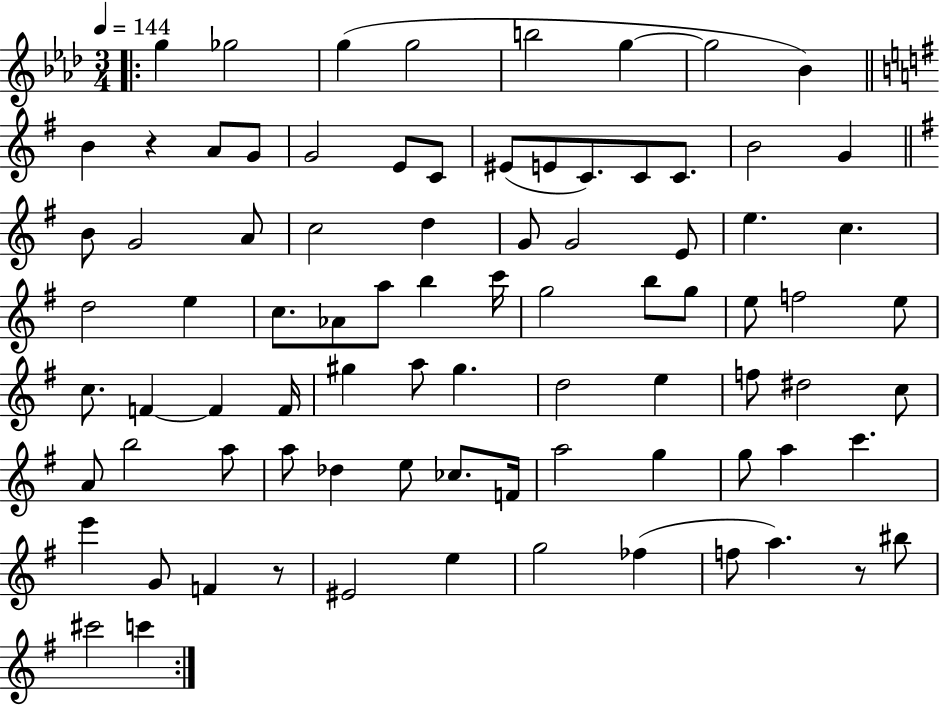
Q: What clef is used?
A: treble